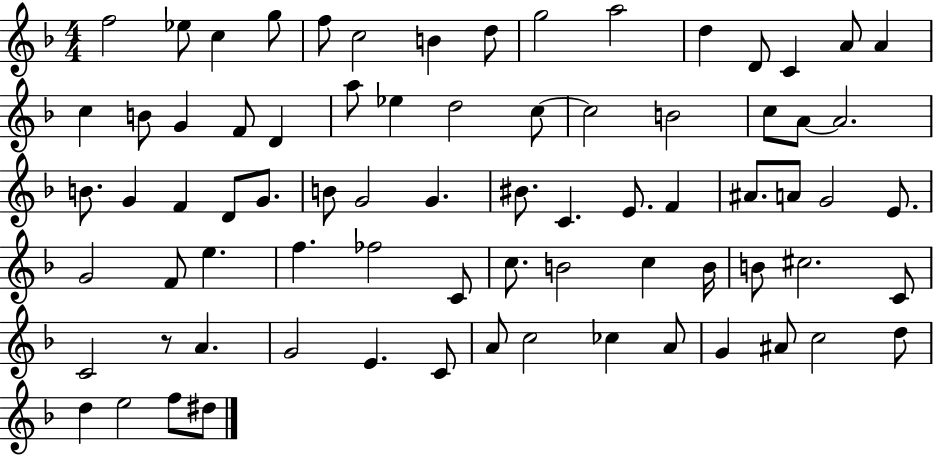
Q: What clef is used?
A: treble